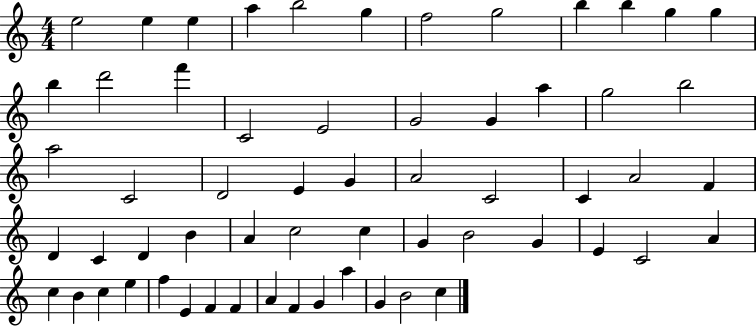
X:1
T:
M:4/4
L:1/8
K:C
e4 e2 e2 | a2 b4 g2 | f4 g4 | b2 b2 g2 g2 |
b2 d'4 f'2 | C4 E4 | G4 G2 a2 | g4 b4 |
a4 C4 | D4 E2 G2 | A4 C4 | C2 A4 F2 |
D2 C2 D2 B2 | A2 c4 c2 | G2 B4 G2 | E2 C4 A2 |
c2 B2 c2 e2 | f2 E2 F2 F2 | A2 F2 G2 a2 | G2 B4 c2 |]